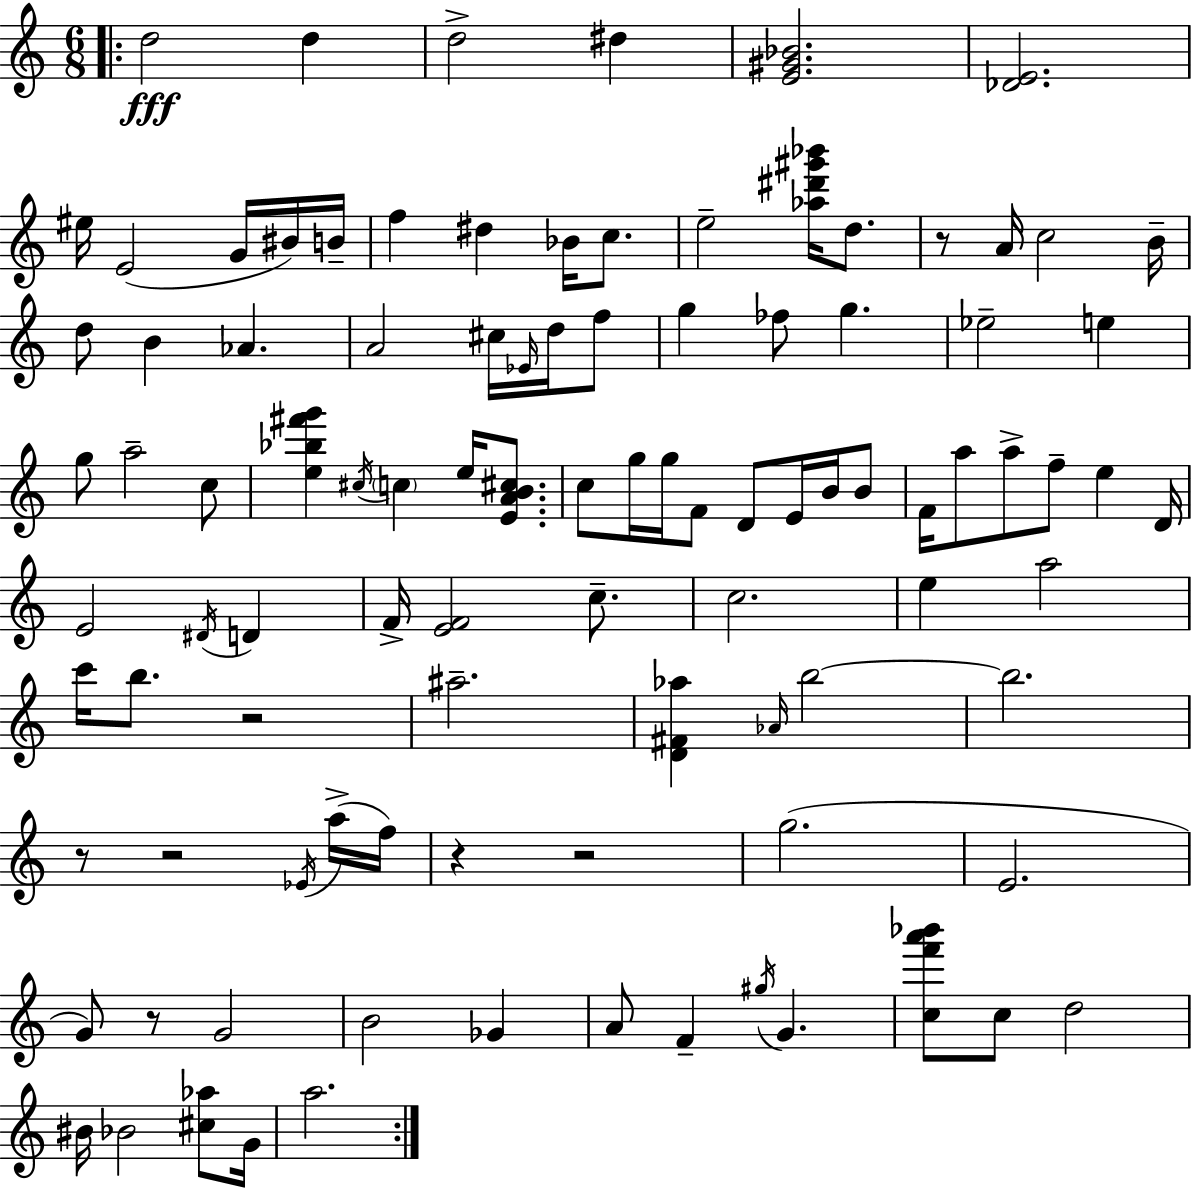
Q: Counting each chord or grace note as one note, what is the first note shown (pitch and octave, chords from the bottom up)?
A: D5